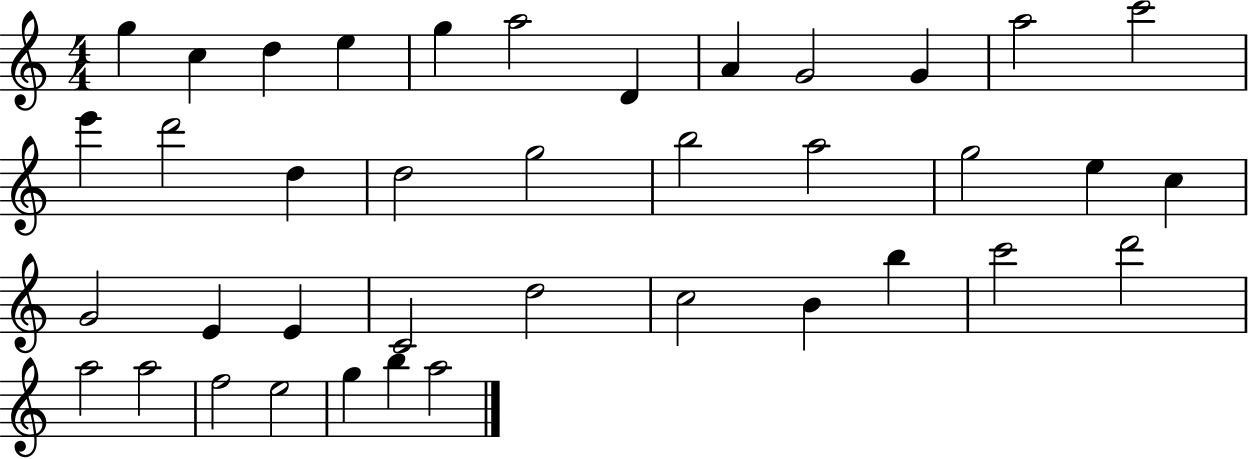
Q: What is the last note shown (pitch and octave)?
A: A5